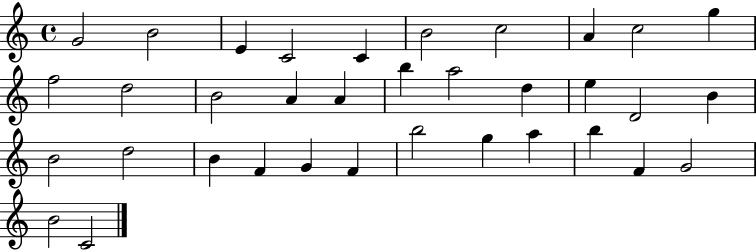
{
  \clef treble
  \time 4/4
  \defaultTimeSignature
  \key c \major
  g'2 b'2 | e'4 c'2 c'4 | b'2 c''2 | a'4 c''2 g''4 | \break f''2 d''2 | b'2 a'4 a'4 | b''4 a''2 d''4 | e''4 d'2 b'4 | \break b'2 d''2 | b'4 f'4 g'4 f'4 | b''2 g''4 a''4 | b''4 f'4 g'2 | \break b'2 c'2 | \bar "|."
}